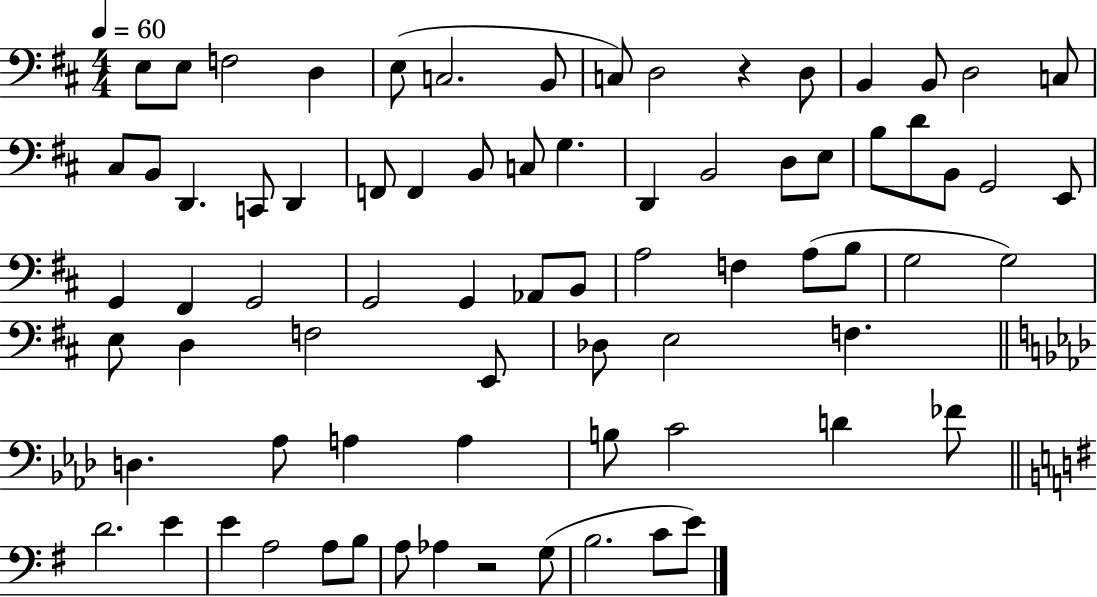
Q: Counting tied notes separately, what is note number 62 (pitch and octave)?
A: D4